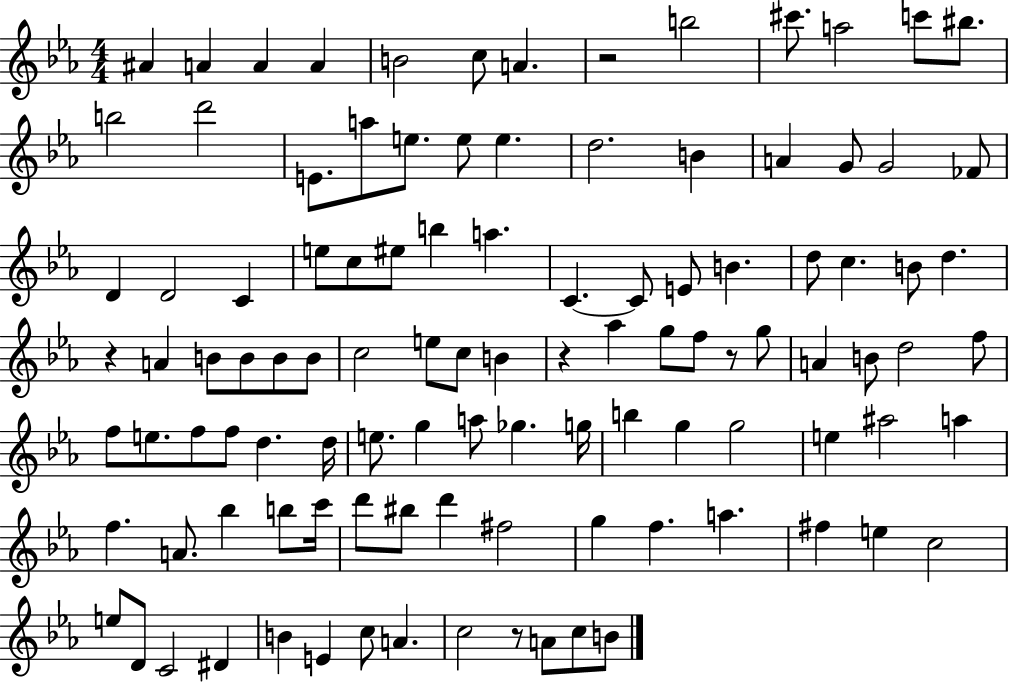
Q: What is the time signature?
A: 4/4